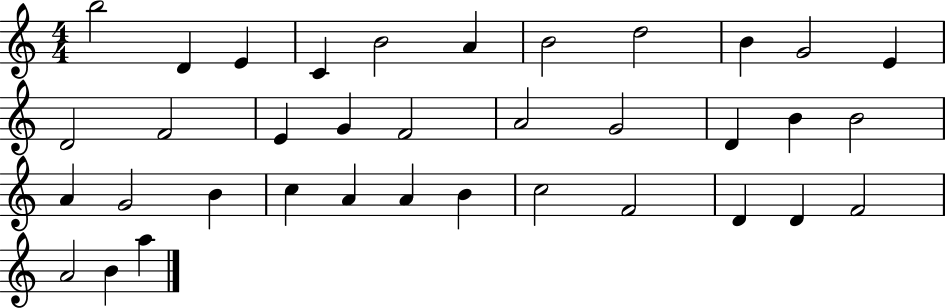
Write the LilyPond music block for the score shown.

{
  \clef treble
  \numericTimeSignature
  \time 4/4
  \key c \major
  b''2 d'4 e'4 | c'4 b'2 a'4 | b'2 d''2 | b'4 g'2 e'4 | \break d'2 f'2 | e'4 g'4 f'2 | a'2 g'2 | d'4 b'4 b'2 | \break a'4 g'2 b'4 | c''4 a'4 a'4 b'4 | c''2 f'2 | d'4 d'4 f'2 | \break a'2 b'4 a''4 | \bar "|."
}